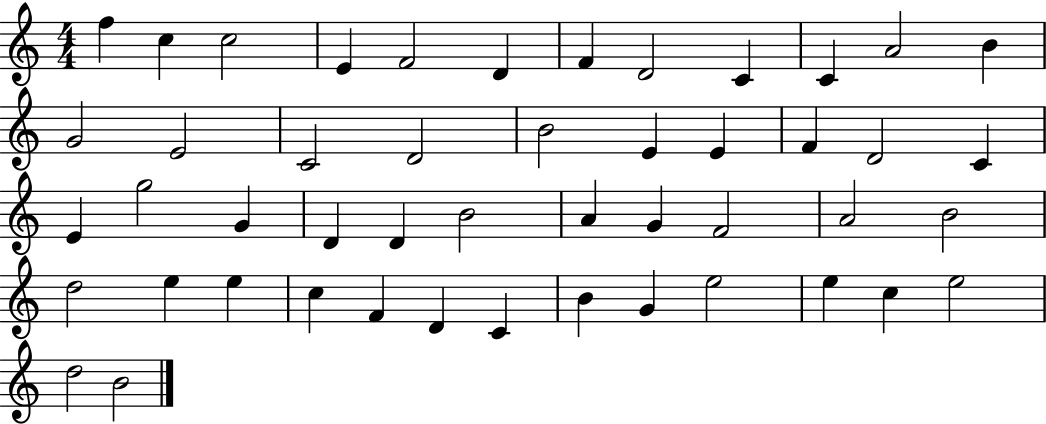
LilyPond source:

{
  \clef treble
  \numericTimeSignature
  \time 4/4
  \key c \major
  f''4 c''4 c''2 | e'4 f'2 d'4 | f'4 d'2 c'4 | c'4 a'2 b'4 | \break g'2 e'2 | c'2 d'2 | b'2 e'4 e'4 | f'4 d'2 c'4 | \break e'4 g''2 g'4 | d'4 d'4 b'2 | a'4 g'4 f'2 | a'2 b'2 | \break d''2 e''4 e''4 | c''4 f'4 d'4 c'4 | b'4 g'4 e''2 | e''4 c''4 e''2 | \break d''2 b'2 | \bar "|."
}